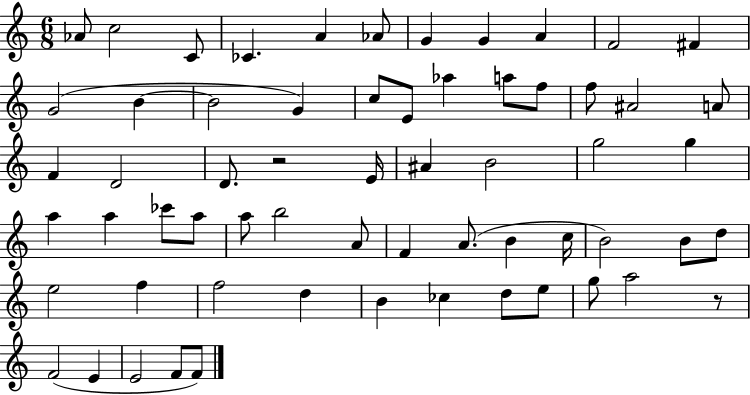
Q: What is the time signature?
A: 6/8